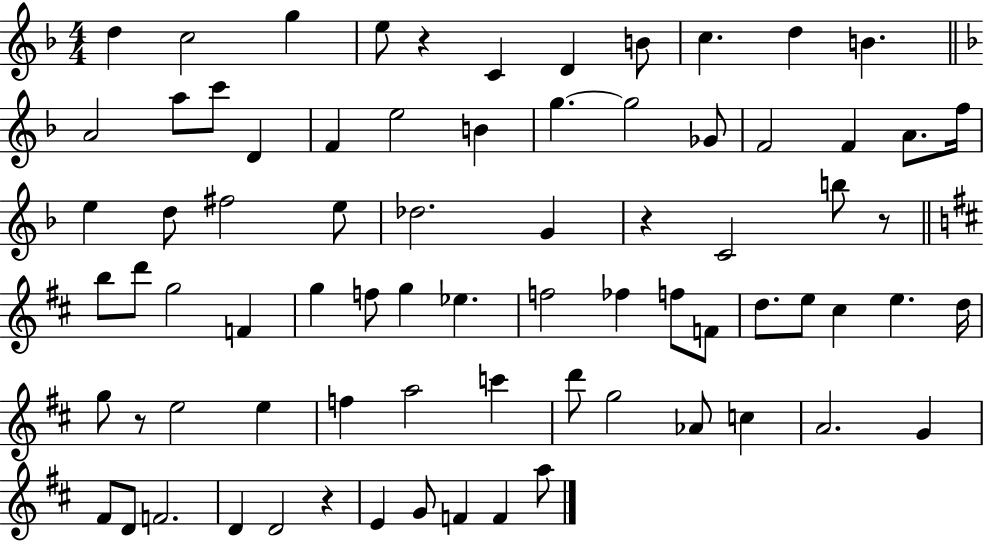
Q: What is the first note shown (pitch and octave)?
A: D5